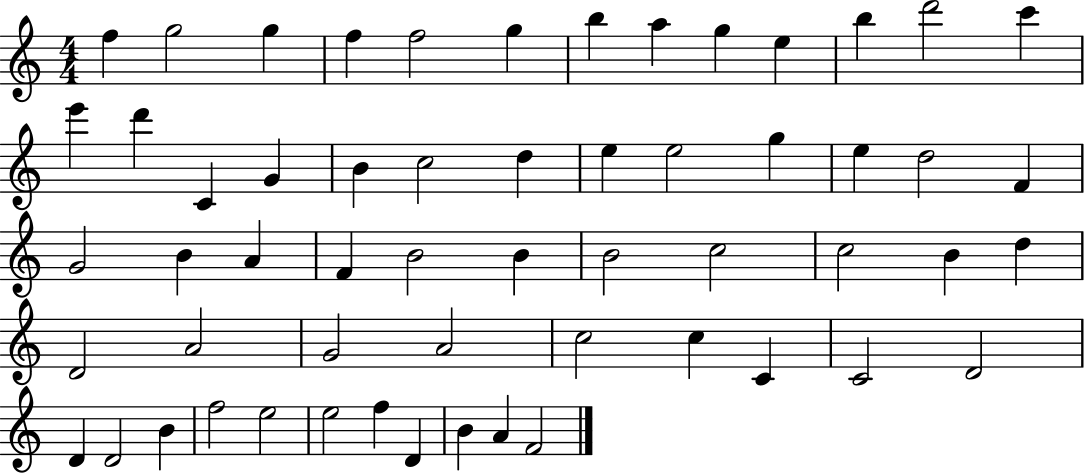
{
  \clef treble
  \numericTimeSignature
  \time 4/4
  \key c \major
  f''4 g''2 g''4 | f''4 f''2 g''4 | b''4 a''4 g''4 e''4 | b''4 d'''2 c'''4 | \break e'''4 d'''4 c'4 g'4 | b'4 c''2 d''4 | e''4 e''2 g''4 | e''4 d''2 f'4 | \break g'2 b'4 a'4 | f'4 b'2 b'4 | b'2 c''2 | c''2 b'4 d''4 | \break d'2 a'2 | g'2 a'2 | c''2 c''4 c'4 | c'2 d'2 | \break d'4 d'2 b'4 | f''2 e''2 | e''2 f''4 d'4 | b'4 a'4 f'2 | \break \bar "|."
}